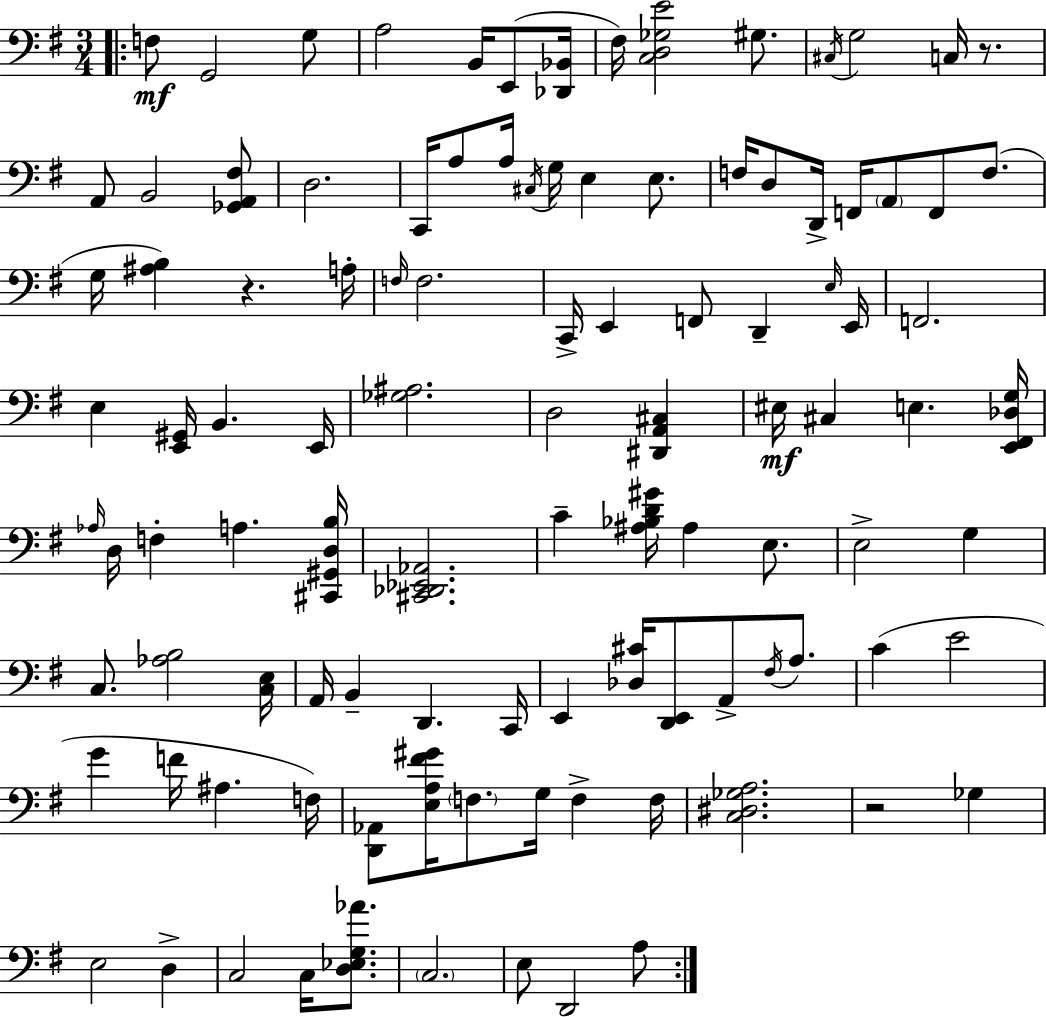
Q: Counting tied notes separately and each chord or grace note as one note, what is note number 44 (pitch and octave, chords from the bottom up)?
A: E3